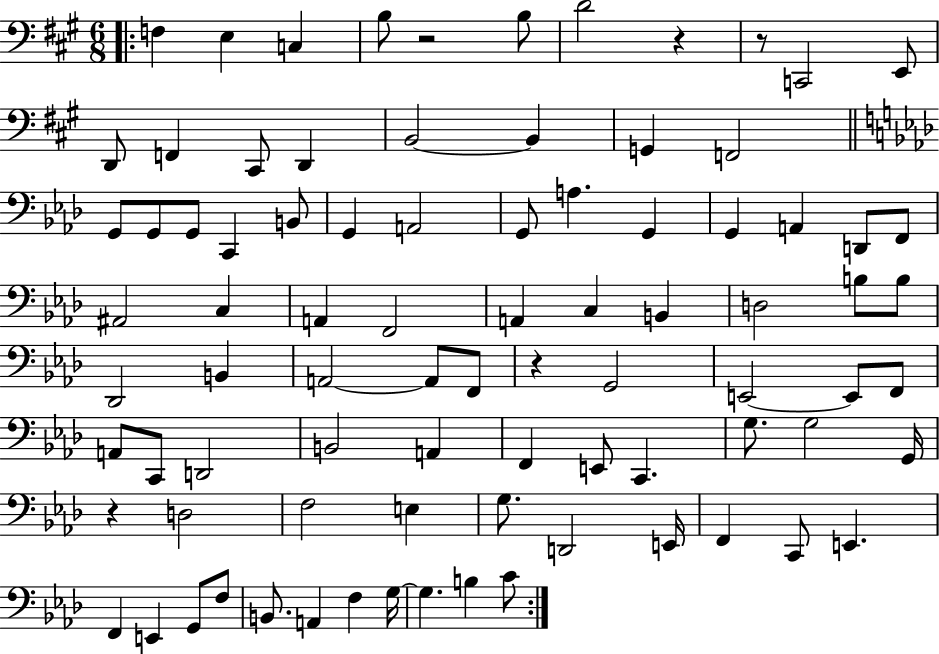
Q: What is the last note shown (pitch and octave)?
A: C4